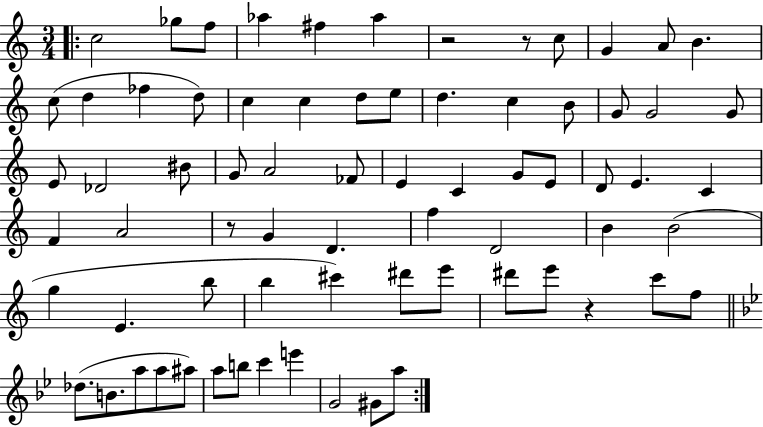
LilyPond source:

{
  \clef treble
  \numericTimeSignature
  \time 3/4
  \key c \major
  \repeat volta 2 { \bar ".|:" c''2 ges''8 f''8 | aes''4 fis''4 aes''4 | r2 r8 c''8 | g'4 a'8 b'4. | \break c''8( d''4 fes''4 d''8) | c''4 c''4 d''8 e''8 | d''4. c''4 b'8 | g'8 g'2 g'8 | \break e'8 des'2 bis'8 | g'8 a'2 fes'8 | e'4 c'4 g'8 e'8 | d'8 e'4. c'4 | \break f'4 a'2 | r8 g'4 d'4. | f''4 d'2 | b'4 b'2( | \break g''4 e'4. b''8 | b''4 cis'''4) dis'''8 e'''8 | dis'''8 e'''8 r4 c'''8 f''8 | \bar "||" \break \key bes \major des''8.( b'8. a''8 a''8 ais''8) | a''8 b''8 c'''4 e'''4 | g'2 gis'8 a''8 | }
}